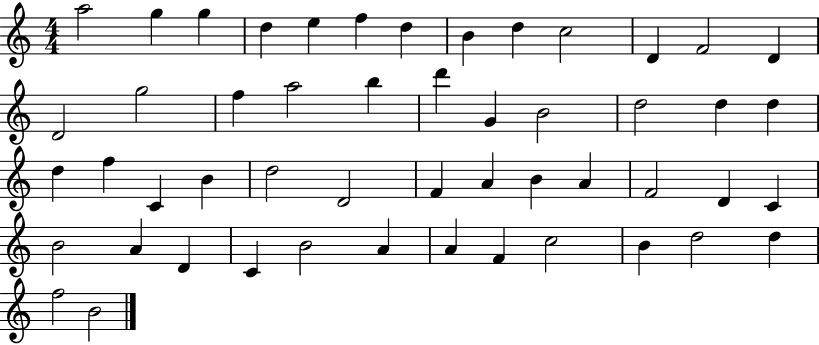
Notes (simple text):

A5/h G5/q G5/q D5/q E5/q F5/q D5/q B4/q D5/q C5/h D4/q F4/h D4/q D4/h G5/h F5/q A5/h B5/q D6/q G4/q B4/h D5/h D5/q D5/q D5/q F5/q C4/q B4/q D5/h D4/h F4/q A4/q B4/q A4/q F4/h D4/q C4/q B4/h A4/q D4/q C4/q B4/h A4/q A4/q F4/q C5/h B4/q D5/h D5/q F5/h B4/h